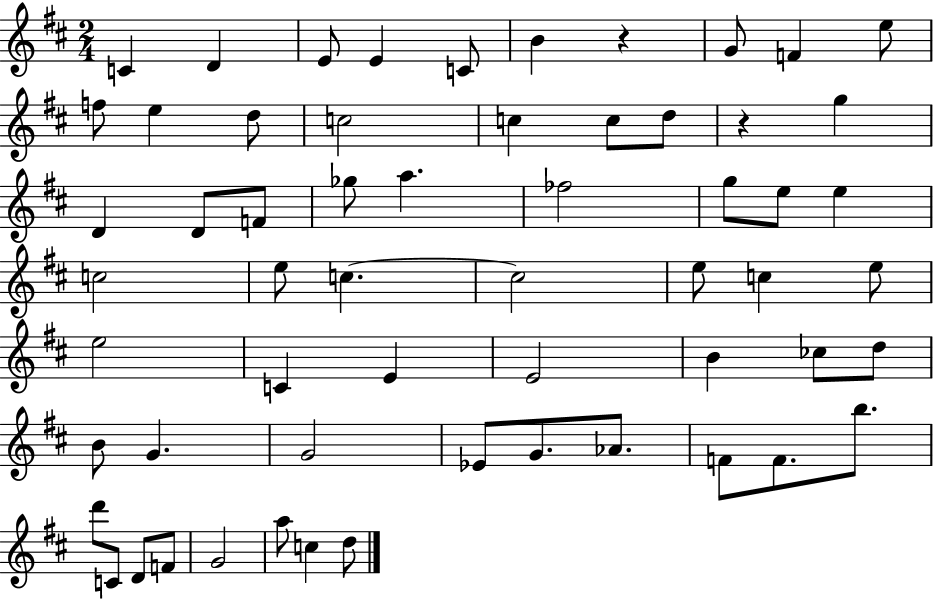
C4/q D4/q E4/e E4/q C4/e B4/q R/q G4/e F4/q E5/e F5/e E5/q D5/e C5/h C5/q C5/e D5/e R/q G5/q D4/q D4/e F4/e Gb5/e A5/q. Fb5/h G5/e E5/e E5/q C5/h E5/e C5/q. C5/h E5/e C5/q E5/e E5/h C4/q E4/q E4/h B4/q Cb5/e D5/e B4/e G4/q. G4/h Eb4/e G4/e. Ab4/e. F4/e F4/e. B5/e. D6/e C4/e D4/e F4/e G4/h A5/e C5/q D5/e